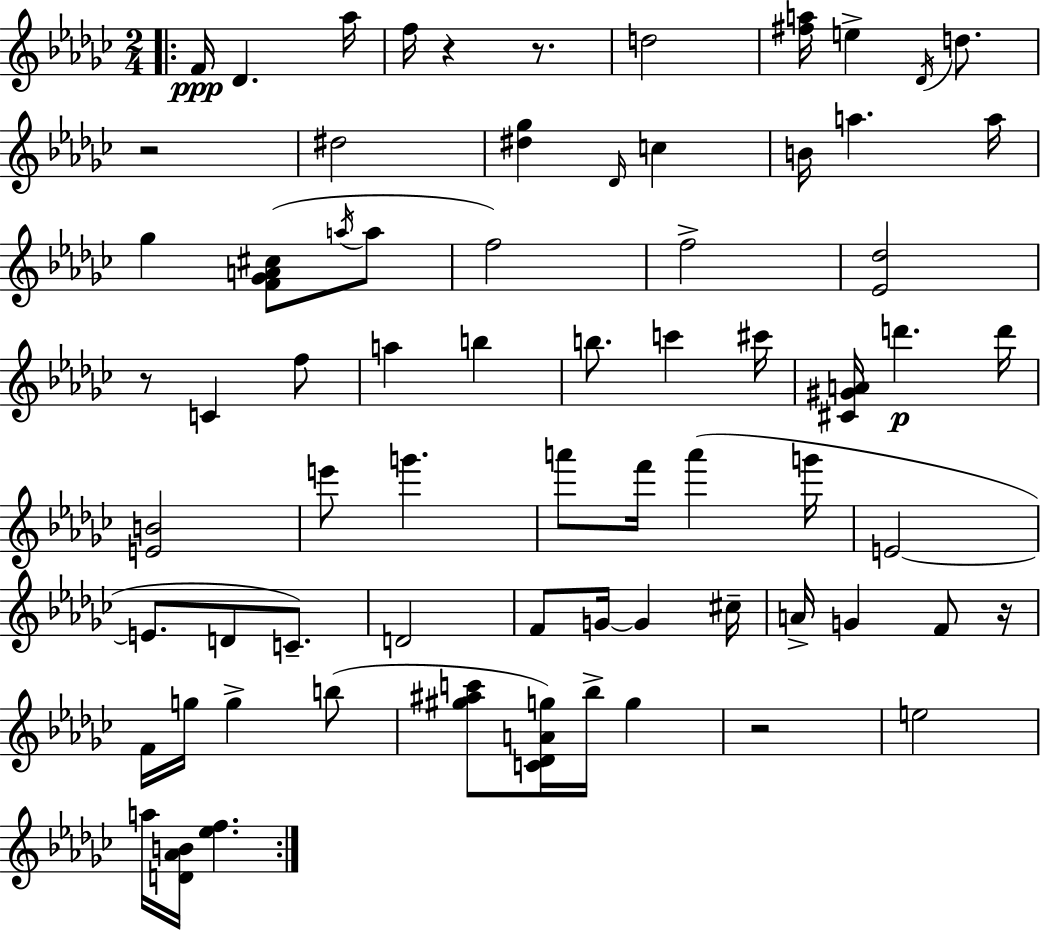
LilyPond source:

{
  \clef treble
  \numericTimeSignature
  \time 2/4
  \key ees \minor
  \repeat volta 2 { \bar ".|:" f'16\ppp des'4. aes''16 | f''16 r4 r8. | d''2 | <fis'' a''>16 e''4-> \acciaccatura { des'16 } d''8. | \break r2 | dis''2 | <dis'' ges''>4 \grace { des'16 } c''4 | b'16 a''4. a''16 | \break ges''4 <f' ges' a' cis''>8( \acciaccatura { a''16 } a''8 | f''2) | f''2-> | <ees' des''>2 | \break r8 c'4 f''8 | a''4 b''4 | b''8. c'''4 cis'''16 | <cis' gis' a'>16 d'''4.\p d'''16 | \break <e' b'>2 | e'''8 g'''4. | a'''8 f'''16 a'''4( g'''16 | e'2~ | \break e'8. d'8 c'8.--) | d'2 | f'8 g'16~ g'4 cis''16-- | a'16-> g'4 f'8 r16 | \break f'16 g''16 g''4-> b''8( | <gis'' ais'' c'''>8 <c' des' a' g''>16) bes''16-> g''4 | r2 | e''2 | \break a''16 <d' aes' b'>16 <ees'' f''>4. | }
}